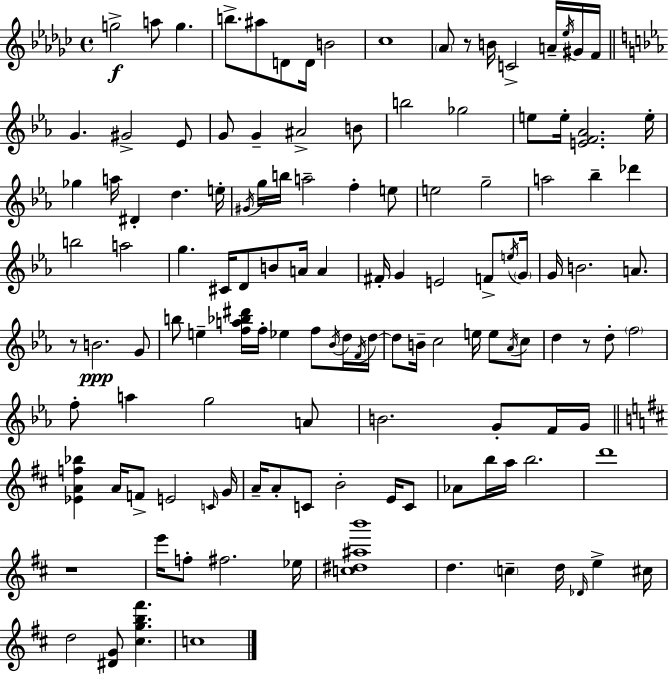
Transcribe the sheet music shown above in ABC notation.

X:1
T:
M:C
L:1/8
K:Ebm
!f!!accent!=g4 =a =g3 | !accent!=b3/2 ^a =D =D/2 =B4 | c8 | A z =B/2 !accent!=C4 !tenuto!=A/2 {/e/2} ^G/2 F/2 ||
K:Cm
G3 !accent!^G4 E | G !tenuto!G2 !accent!^A4 =B | =b4 _g4 | =e .=e/2 [=EFA]6 .=e/2 |
_g2 =a/2 .^D2 =d3 .=e/2 | {/^G/2} =g/2 =b/2 !tenuto!=a4 .f2 =e | =e4 !tenuto!g4 | =a4 !tenuto!b2 _d'2 |
=b4 =a4 | g3 ^C/2 D =B =A/2 =A2 | .^F/2 G2 =E4 !accent!=F {/=e/2} G/2 | G/2 =B6 =A3/2 |
z !ppp!=B6 G | =b !tenuto!=e2 [f=a_b^d']/2 .f/2 _e2 f {/_B/2} =d/2 {/F/2} =d/2- | d !tenuto!=B/2 c4 =e/2 =e {/A/2} c | d2 z .d f4 |
.f =a2 g4 =A | =B6 .G F/2 G/2 ||
K:D
[_EA=f_b]2 A/2 !accent!=F =E4 {=C/2} G/2 | !tenuto!A/2 .A =C .B4 E/2 =C | _A b/2 =a/2 b6 | d'8 |
z8 | e'/2 .=f ^f6 _e/2 | [=c^d^ab']8 | d3 !tenuto!=c2 d/2 {_D/2} !accent!e2 ^c/2 |
d4 [^DG] [cgbf']3 | =c8 |]